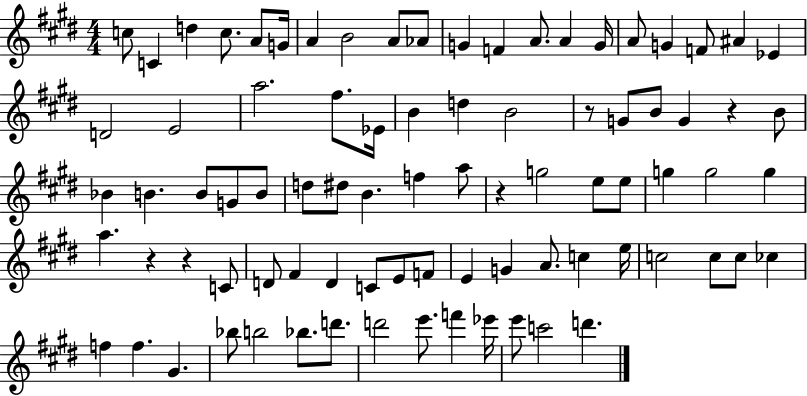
{
  \clef treble
  \numericTimeSignature
  \time 4/4
  \key e \major
  c''8 c'4 d''4 c''8. a'8 g'16 | a'4 b'2 a'8 aes'8 | g'4 f'4 a'8. a'4 g'16 | a'8 g'4 f'8 ais'4 ees'4 | \break d'2 e'2 | a''2. fis''8. ees'16 | b'4 d''4 b'2 | r8 g'8 b'8 g'4 r4 b'8 | \break bes'4 b'4. b'8 g'8 b'8 | d''8 dis''8 b'4. f''4 a''8 | r4 g''2 e''8 e''8 | g''4 g''2 g''4 | \break a''4. r4 r4 c'8 | d'8 fis'4 d'4 c'8 e'8 f'8 | e'4 g'4 a'8. c''4 e''16 | c''2 c''8 c''8 ces''4 | \break f''4 f''4. gis'4. | bes''8 b''2 bes''8. d'''8. | d'''2 e'''8. f'''4 ees'''16 | e'''8 c'''2 d'''4. | \break \bar "|."
}